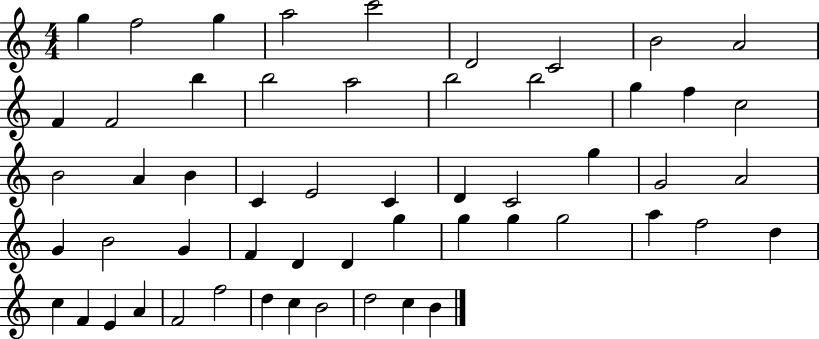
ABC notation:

X:1
T:
M:4/4
L:1/8
K:C
g2 f4 g2 | a4 c'4 | D4 C4 | B4 A4 |
F2 F4 b2 | b4 a4 | b4 b4 | g2 f2 c4 |
B4 A2 B2 | C2 E4 C2 | D2 C4 g2 | G4 A4 |
G2 B4 G2 | F2 D2 D2 g2 | g2 g2 g4 | a2 f4 d2 |
c2 F2 E2 A2 | F4 f4 | d2 c2 B4 | d4 c2 B2 |]